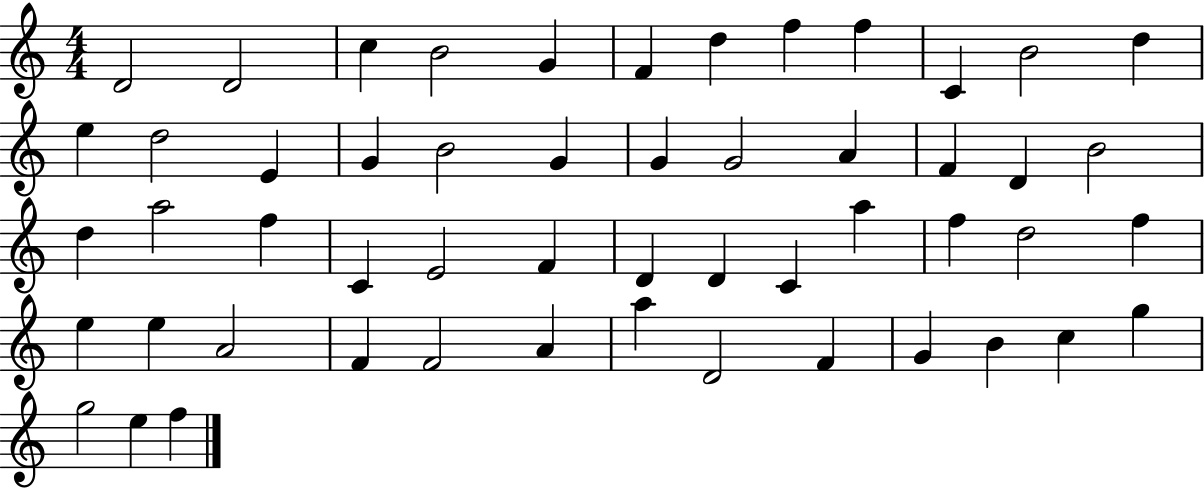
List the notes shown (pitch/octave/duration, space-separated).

D4/h D4/h C5/q B4/h G4/q F4/q D5/q F5/q F5/q C4/q B4/h D5/q E5/q D5/h E4/q G4/q B4/h G4/q G4/q G4/h A4/q F4/q D4/q B4/h D5/q A5/h F5/q C4/q E4/h F4/q D4/q D4/q C4/q A5/q F5/q D5/h F5/q E5/q E5/q A4/h F4/q F4/h A4/q A5/q D4/h F4/q G4/q B4/q C5/q G5/q G5/h E5/q F5/q